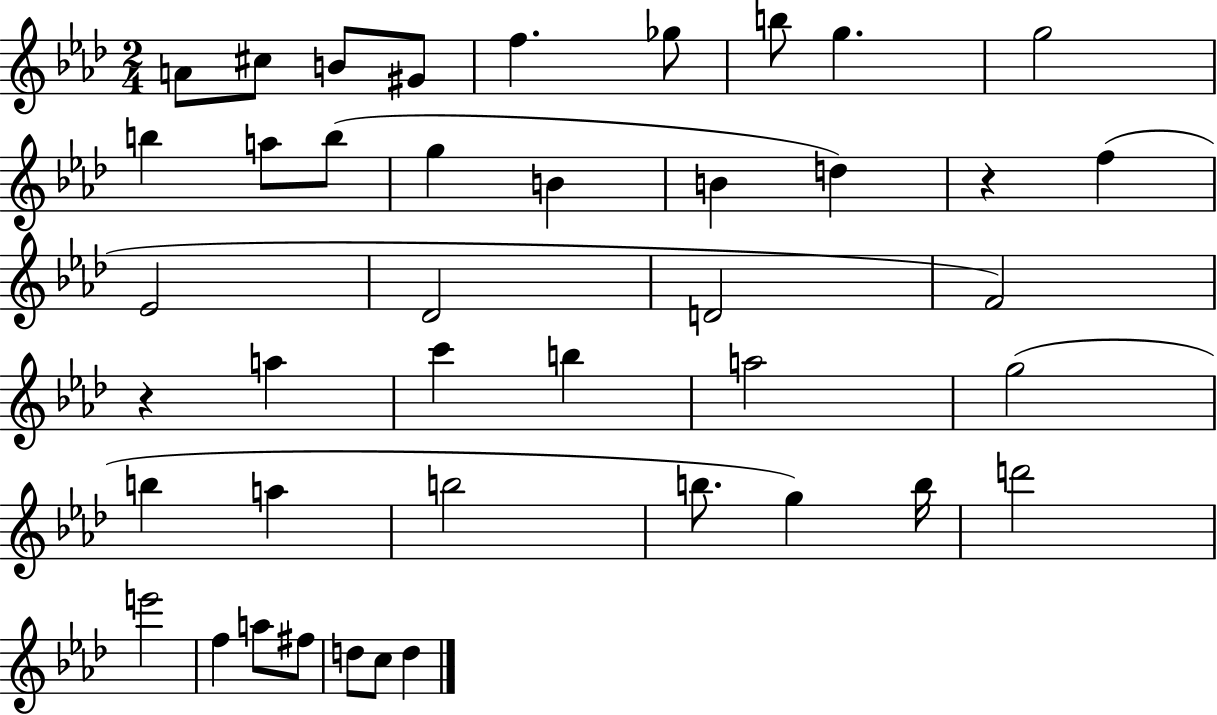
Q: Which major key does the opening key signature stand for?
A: Ab major